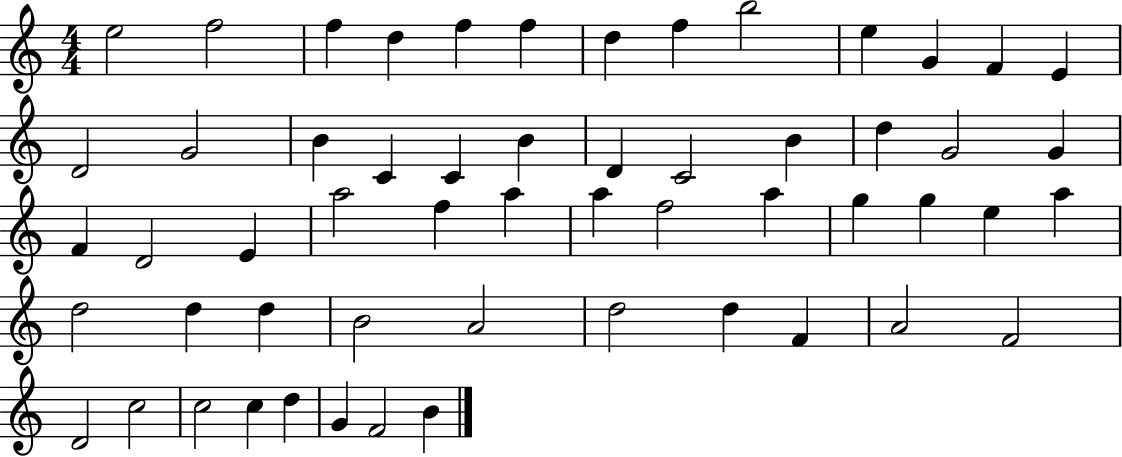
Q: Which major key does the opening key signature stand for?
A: C major